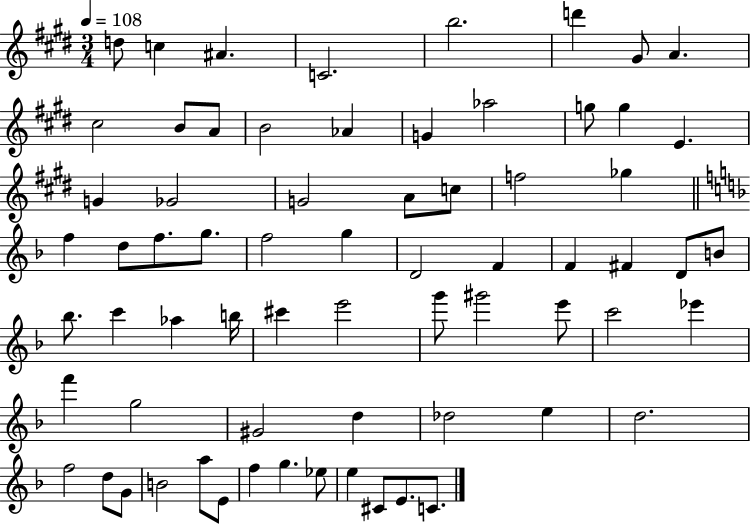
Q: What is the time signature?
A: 3/4